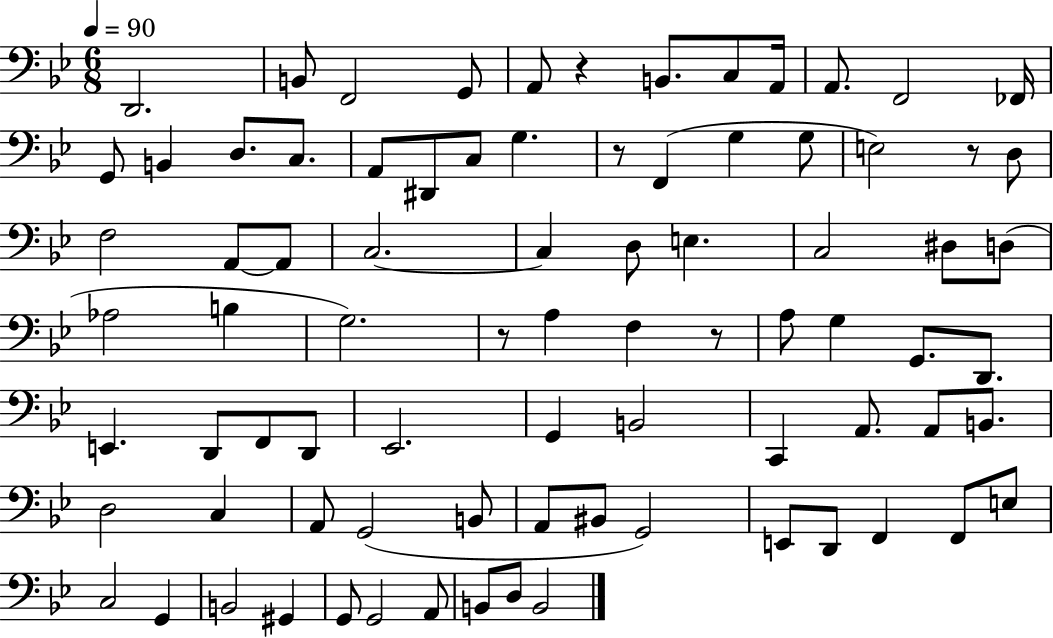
D2/h. B2/e F2/h G2/e A2/e R/q B2/e. C3/e A2/s A2/e. F2/h Fb2/s G2/e B2/q D3/e. C3/e. A2/e D#2/e C3/e G3/q. R/e F2/q G3/q G3/e E3/h R/e D3/e F3/h A2/e A2/e C3/h. C3/q D3/e E3/q. C3/h D#3/e D3/e Ab3/h B3/q G3/h. R/e A3/q F3/q R/e A3/e G3/q G2/e. D2/e. E2/q. D2/e F2/e D2/e Eb2/h. G2/q B2/h C2/q A2/e. A2/e B2/e. D3/h C3/q A2/e G2/h B2/e A2/e B#2/e G2/h E2/e D2/e F2/q F2/e E3/e C3/h G2/q B2/h G#2/q G2/e G2/h A2/e B2/e D3/e B2/h